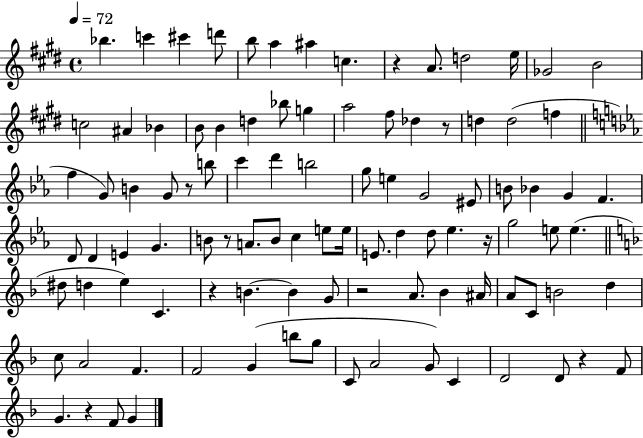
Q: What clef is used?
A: treble